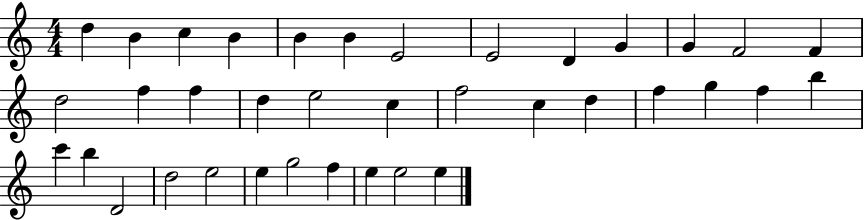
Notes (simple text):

D5/q B4/q C5/q B4/q B4/q B4/q E4/h E4/h D4/q G4/q G4/q F4/h F4/q D5/h F5/q F5/q D5/q E5/h C5/q F5/h C5/q D5/q F5/q G5/q F5/q B5/q C6/q B5/q D4/h D5/h E5/h E5/q G5/h F5/q E5/q E5/h E5/q